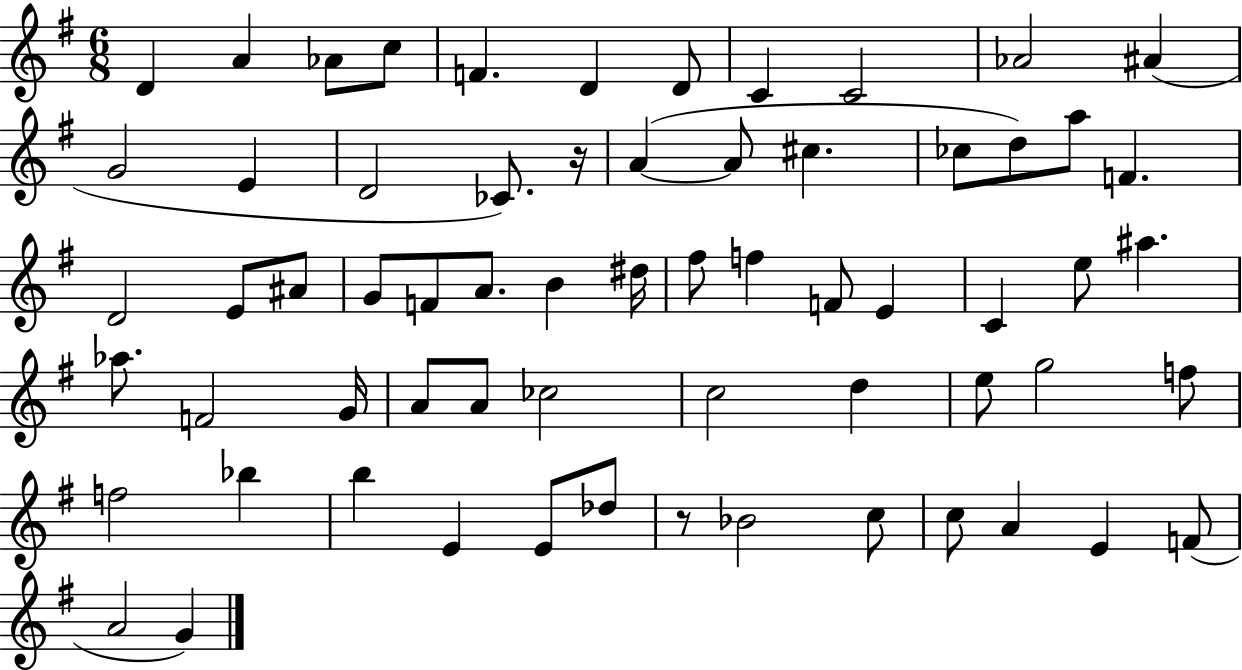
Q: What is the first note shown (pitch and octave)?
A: D4